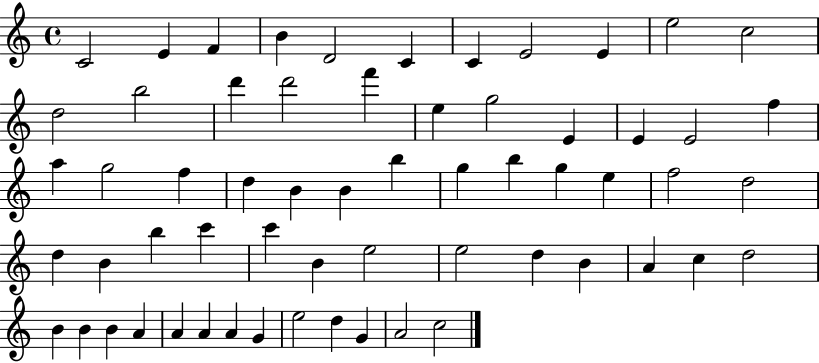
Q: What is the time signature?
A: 4/4